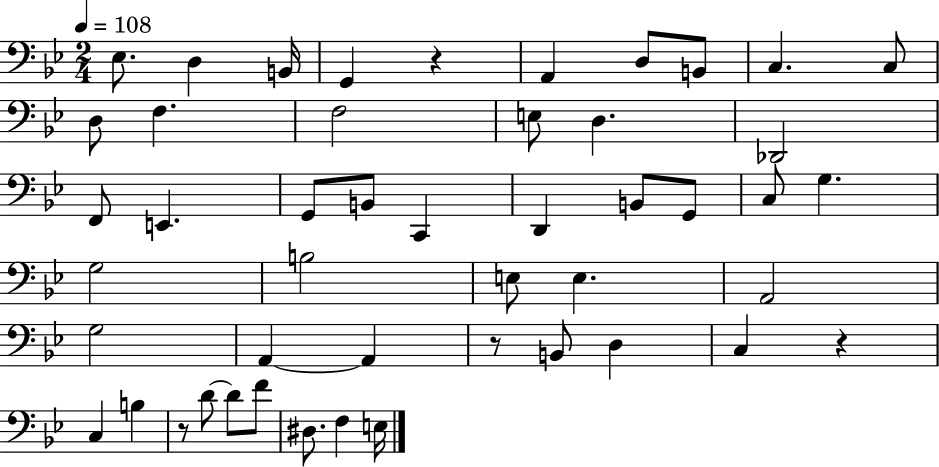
{
  \clef bass
  \numericTimeSignature
  \time 2/4
  \key bes \major
  \tempo 4 = 108
  ees8. d4 b,16 | g,4 r4 | a,4 d8 b,8 | c4. c8 | \break d8 f4. | f2 | e8 d4. | des,2 | \break f,8 e,4. | g,8 b,8 c,4 | d,4 b,8 g,8 | c8 g4. | \break g2 | b2 | e8 e4. | a,2 | \break g2 | a,4~ a,4 | r8 b,8 d4 | c4 r4 | \break c4 b4 | r8 d'8~ d'8 f'8 | dis8. f4 e16 | \bar "|."
}